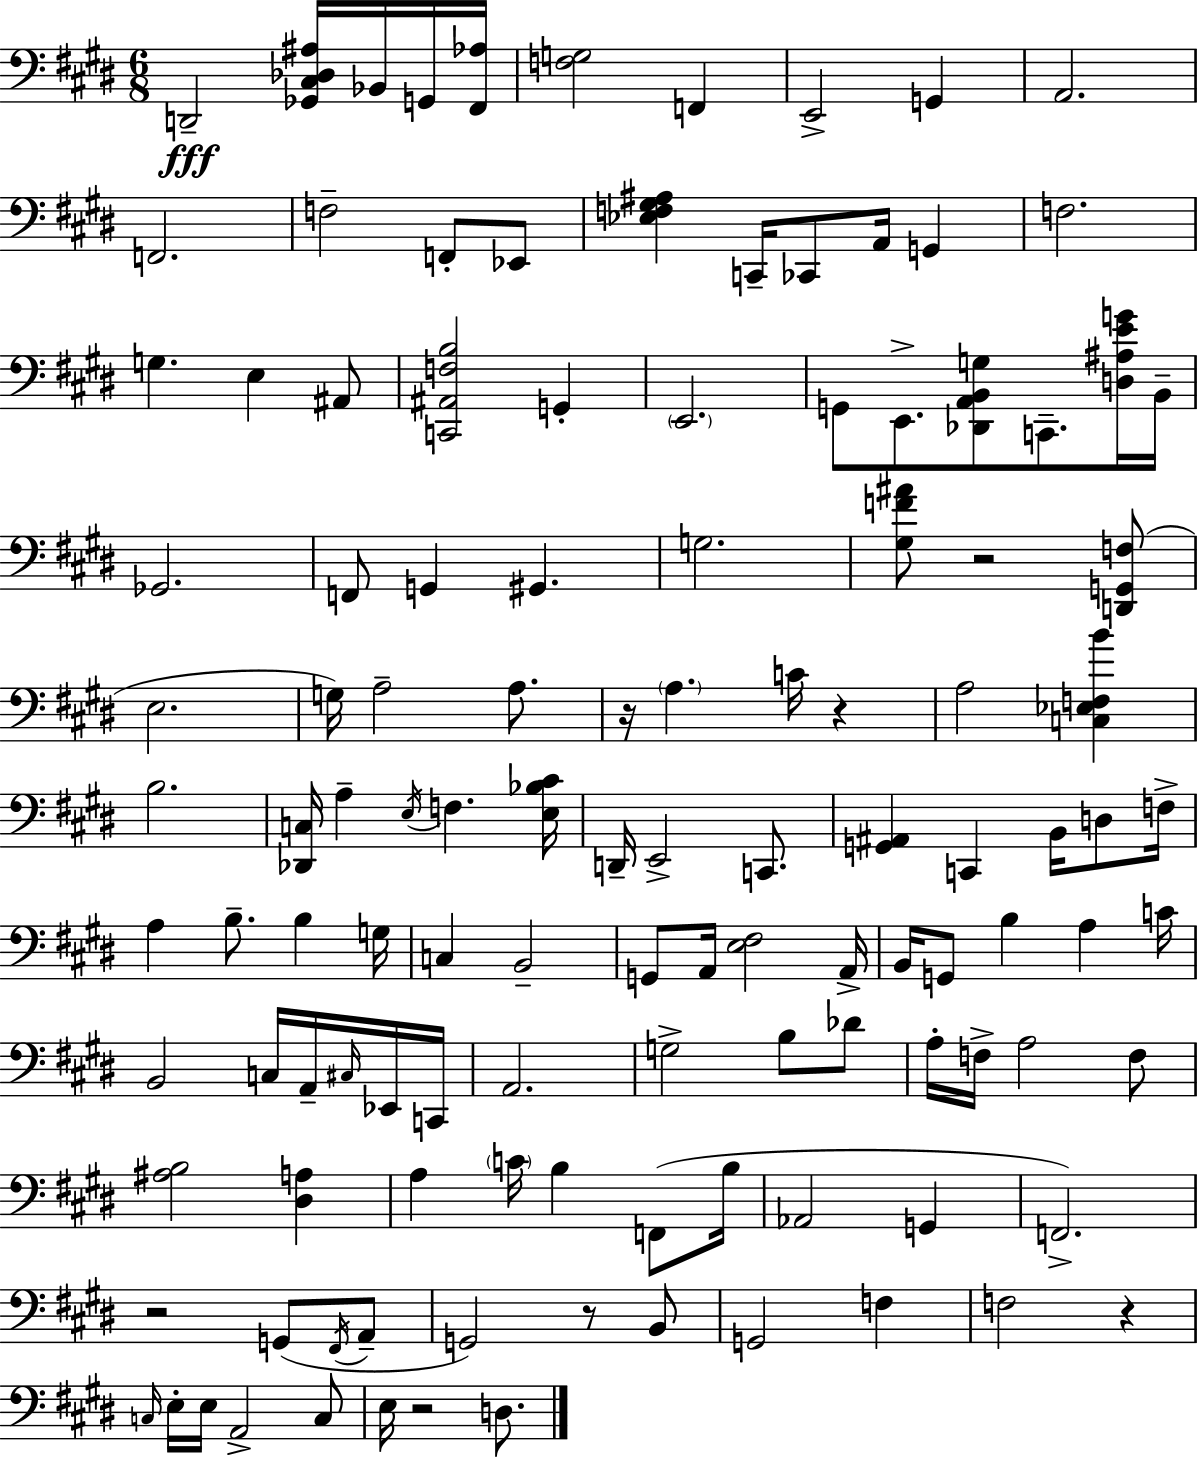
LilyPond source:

{
  \clef bass
  \numericTimeSignature
  \time 6/8
  \key e \major
  d,2--\fff <ges, cis des ais>16 bes,16 g,16 <fis, aes>16 | <f g>2 f,4 | e,2-> g,4 | a,2. | \break f,2. | f2-- f,8-. ees,8 | <ees f gis ais>4 c,16-- ces,8 a,16 g,4 | f2. | \break g4. e4 ais,8 | <c, ais, f b>2 g,4-. | \parenthesize e,2. | g,8 e,8.-> <des, a, b, g>8 c,8.-- <d ais e' g'>16 b,16-- | \break ges,2. | f,8 g,4 gis,4. | g2. | <gis f' ais'>8 r2 <d, g, f>8( | \break e2. | g16) a2-- a8. | r16 \parenthesize a4. c'16 r4 | a2 <c ees f b'>4 | \break b2. | <des, c>16 a4-- \acciaccatura { e16 } f4. <e bes cis'>16 | d,16-- e,2-> c,8. | <g, ais,>4 c,4 b,16 d8 f16-> | \break a4 b8.-- b4 g16 | c4 b,2-- | g,8 a,16 <e fis>2 a,16-> | b,16 g,8 b4 a4 c'16 | \break b,2 c16 a,16-- \grace { cis16 } ees,16 c,16 | a,2. | g2-> b8 des'8 | a16-. f16-> a2 f8 | \break <ais b>2 <dis a>4 | a4 \parenthesize c'16 b4 f,8( b16 | aes,2 g,4 | f,2.->) | \break r2 g,8( \acciaccatura { fis,16 } a,8-- | g,2) r8 b,8 | g,2 f4 | f2 r4 | \break \grace { c16 } e16-. e16 a,2-> c8 | e16 r2 d8. | \bar "|."
}